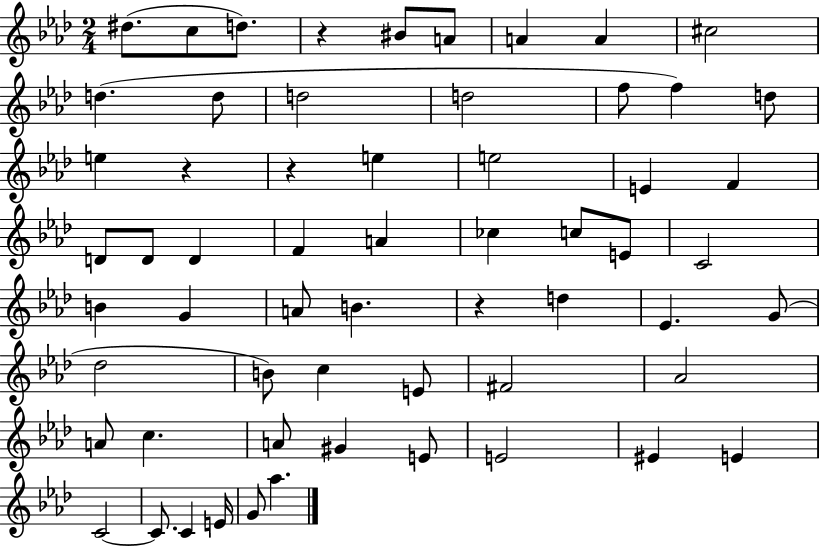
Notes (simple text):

D#5/e. C5/e D5/e. R/q B#4/e A4/e A4/q A4/q C#5/h D5/q. D5/e D5/h D5/h F5/e F5/q D5/e E5/q R/q R/q E5/q E5/h E4/q F4/q D4/e D4/e D4/q F4/q A4/q Cb5/q C5/e E4/e C4/h B4/q G4/q A4/e B4/q. R/q D5/q Eb4/q. G4/e Db5/h B4/e C5/q E4/e F#4/h Ab4/h A4/e C5/q. A4/e G#4/q E4/e E4/h E#4/q E4/q C4/h C4/e. C4/q E4/s G4/e Ab5/q.